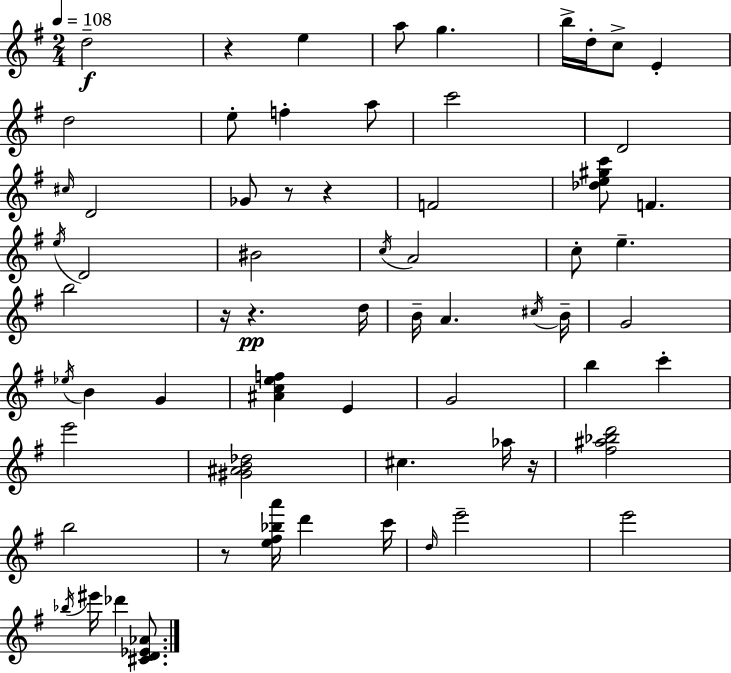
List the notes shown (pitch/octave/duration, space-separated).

D5/h R/q E5/q A5/e G5/q. B5/s D5/s C5/e E4/q D5/h E5/e F5/q A5/e C6/h D4/h {C#5/s} D4/h Gb4/e R/e R/q F4/h [Db5,E5,G#5,C6]/e F4/q. {E5/s} D4/h B#4/h {C5/s} A4/h C5/e E5/q. B5/h R/s R/q. D5/s B4/s A4/q. {C#5/s} B4/s G4/h {Eb5/s} B4/q G4/q [A#4,C5,E5,F5]/q E4/q G4/h B5/q C6/q E6/h [G#4,A#4,B4,Db5]/h C#5/q. Ab5/s R/s [F#5,A#5,Bb5,D6]/h B5/h R/e [E5,F#5,Bb5,A6]/s D6/q C6/s {D5/s} E6/h E6/h {Bb5/s} E#6/s Db6/q [C#4,D4,Eb4,Ab4]/e.